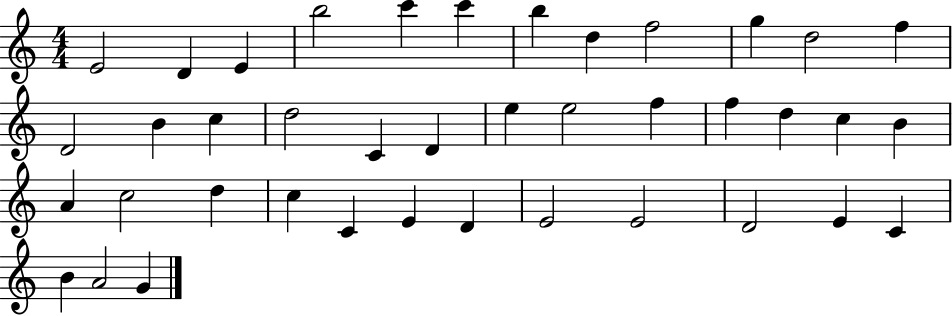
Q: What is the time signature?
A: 4/4